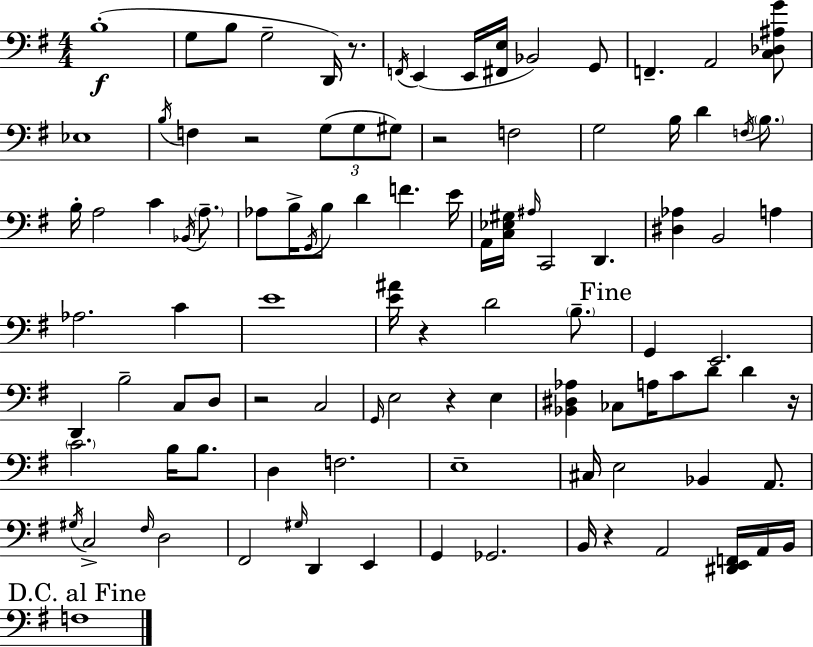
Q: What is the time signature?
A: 4/4